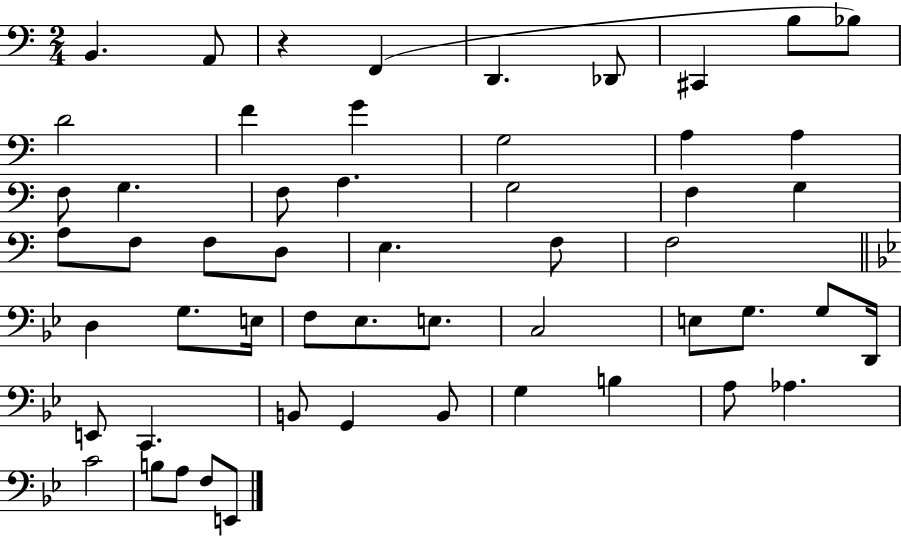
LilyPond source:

{
  \clef bass
  \numericTimeSignature
  \time 2/4
  \key c \major
  b,4. a,8 | r4 f,4( | d,4. des,8 | cis,4 b8 bes8) | \break d'2 | f'4 g'4 | g2 | a4 a4 | \break f8 g4. | f8 a4. | g2 | f4 g4 | \break a8 f8 f8 d8 | e4. f8 | f2 | \bar "||" \break \key bes \major d4 g8. e16 | f8 ees8. e8. | c2 | e8 g8. g8 d,16 | \break e,8 c,4. | b,8 g,4 b,8 | g4 b4 | a8 aes4. | \break c'2 | b8 a8 f8 e,8 | \bar "|."
}